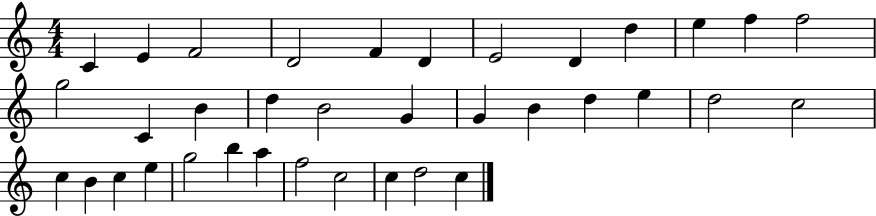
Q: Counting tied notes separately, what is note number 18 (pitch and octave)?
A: G4